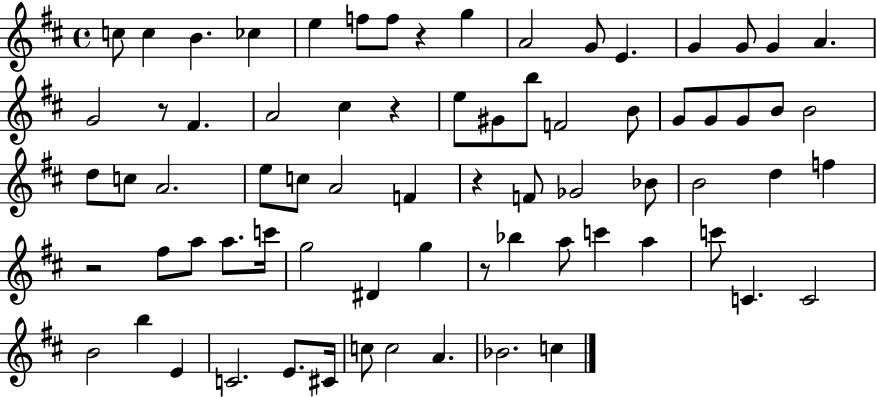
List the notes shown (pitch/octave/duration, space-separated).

C5/e C5/q B4/q. Cb5/q E5/q F5/e F5/e R/q G5/q A4/h G4/e E4/q. G4/q G4/e G4/q A4/q. G4/h R/e F#4/q. A4/h C#5/q R/q E5/e G#4/e B5/e F4/h B4/e G4/e G4/e G4/e B4/e B4/h D5/e C5/e A4/h. E5/e C5/e A4/h F4/q R/q F4/e Gb4/h Bb4/e B4/h D5/q F5/q R/h F#5/e A5/e A5/e. C6/s G5/h D#4/q G5/q R/e Bb5/q A5/e C6/q A5/q C6/e C4/q. C4/h B4/h B5/q E4/q C4/h. E4/e. C#4/s C5/e C5/h A4/q. Bb4/h. C5/q